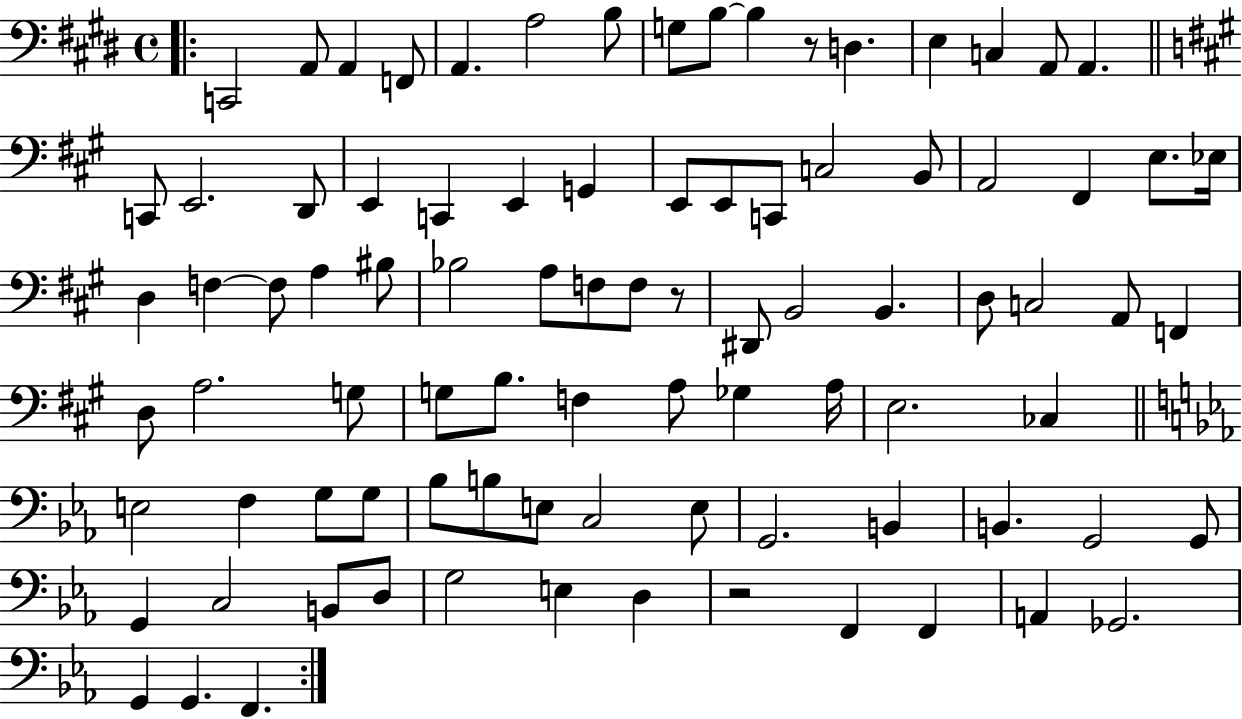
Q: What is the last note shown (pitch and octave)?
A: F2